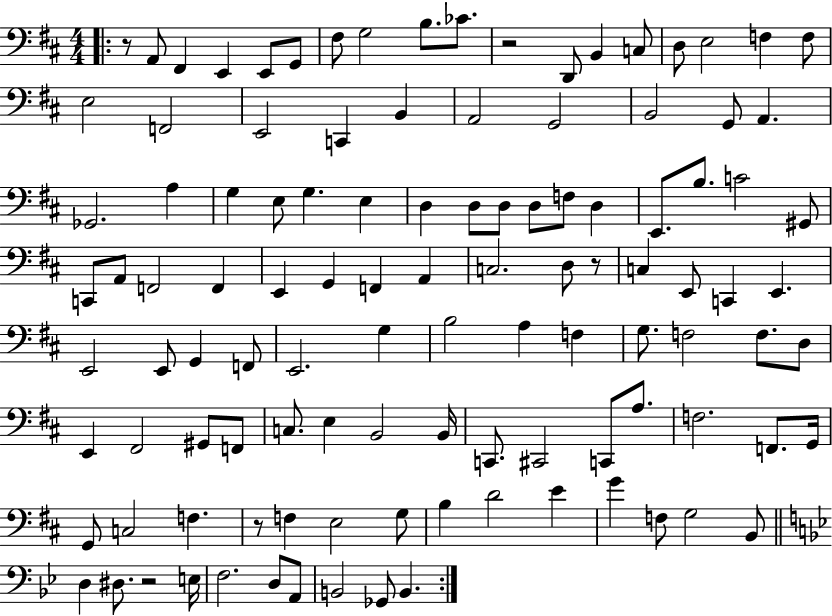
X:1
T:
M:4/4
L:1/8
K:D clef=bass
|: z A,, F,,2 E,,2 E,, G,, | F, G,4 B,3/2 _C3/2 | z4 D,, B,,2 =C, | D, E,4 =F,2 =F, |
E,4 =F,,4 | E,,4 =C,,2 B,,2 | A,,4 G,,4 | B,,4 G,, A,,3 |
_G,,6 A,2 | G,2 E, G,3 E,2 | D,2 D, D, D, =F, D,2 | E,,3/2 B,3/2 =C4 ^G,, |
=C,, A,, =F,,4 =F,,2 | E,,2 G,,2 =F,,2 A,,2 | =C,6 D, z | =C,2 E,, =C,,2 E,,3 |
E,,4 E,, G,,2 =F,, | E,,6 G,2 | B,4 A,2 =F,2 | G,3/2 =F,4 =F,3/2 D, |
E,,2 F,,4 ^G,, =F,, | =C,3/2 E,2 B,,4 B,,/2 | =C,,3/2 ^C,,4 =C,, A,3/2 | =F,6 =F,,3/2 G,,/2 |
G,, =C,4 =F,3 | z =F,2 E,4 G, | B,2 D4 E2 | G2 =F, G,4 B,, ||
K:Gm clef=bass
D,2 ^D,3/2 z4 =E,/2 | F,6 D, A,, | =B,,4 _G,, =B,,3 :|